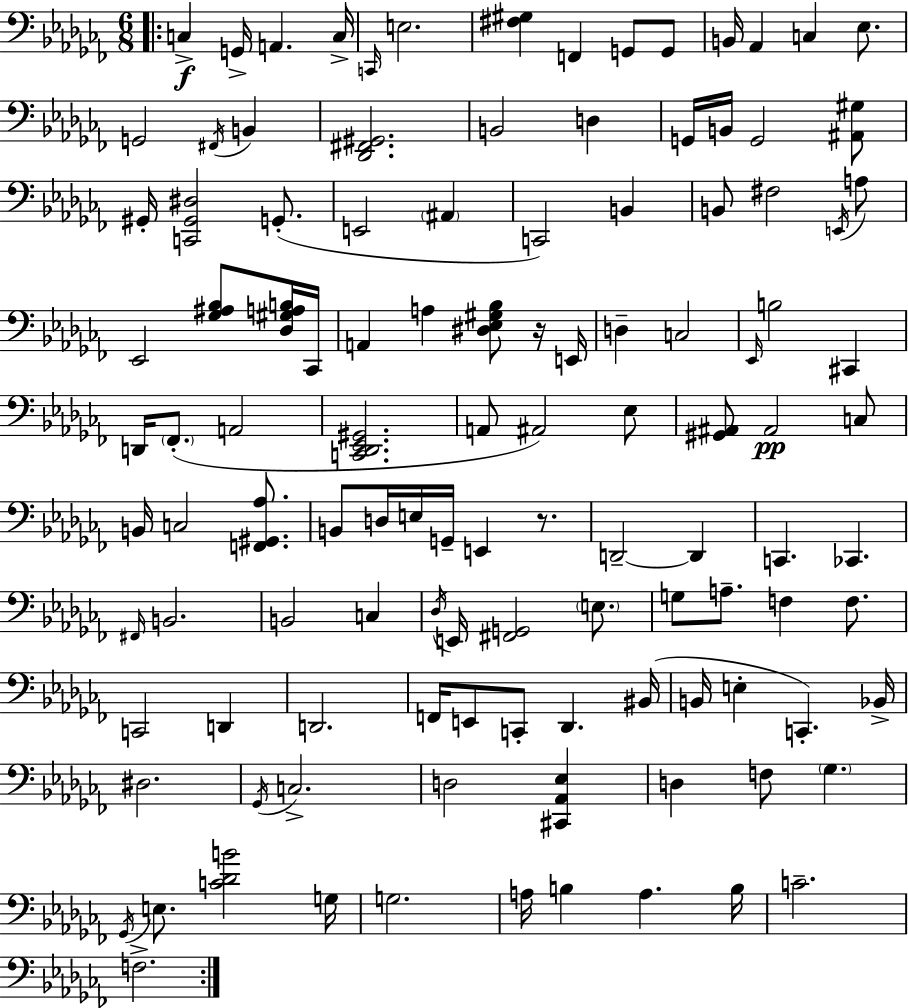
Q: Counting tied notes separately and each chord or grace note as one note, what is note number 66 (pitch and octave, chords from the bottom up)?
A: E2